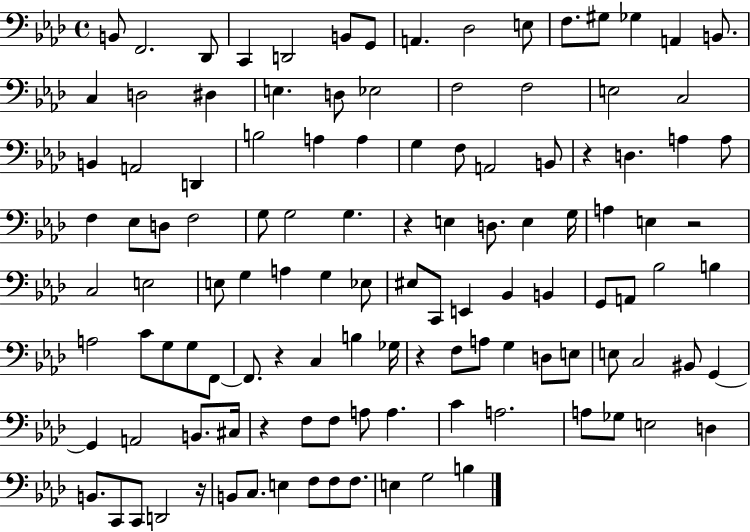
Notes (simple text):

B2/e F2/h. Db2/e C2/q D2/h B2/e G2/e A2/q. Db3/h E3/e F3/e. G#3/e Gb3/q A2/q B2/e. C3/q D3/h D#3/q E3/q. D3/e Eb3/h F3/h F3/h E3/h C3/h B2/q A2/h D2/q B3/h A3/q A3/q G3/q F3/e A2/h B2/e R/q D3/q. A3/q A3/e F3/q Eb3/e D3/e F3/h G3/e G3/h G3/q. R/q E3/q D3/e. E3/q G3/s A3/q E3/q R/h C3/h E3/h E3/e G3/q A3/q G3/q Eb3/e E#3/e C2/e E2/q Bb2/q B2/q G2/e A2/e Bb3/h B3/q A3/h C4/e G3/e G3/e F2/e F2/e. R/q C3/q B3/q Gb3/s R/q F3/e A3/e G3/q D3/e E3/e E3/e C3/h B#2/e G2/q G2/q A2/h B2/e. C#3/s R/q F3/e F3/e A3/e A3/q. C4/q A3/h. A3/e Gb3/e E3/h D3/q B2/e. C2/e C2/e D2/h R/s B2/e C3/e. E3/q F3/e F3/e F3/e. E3/q G3/h B3/q